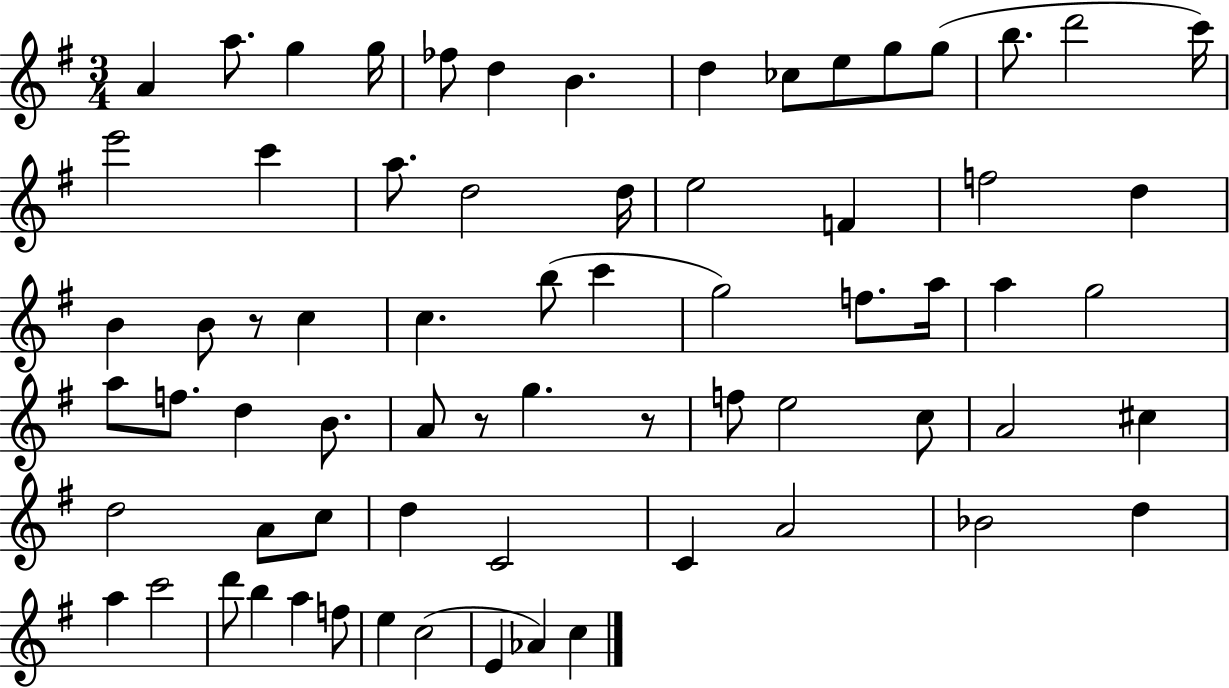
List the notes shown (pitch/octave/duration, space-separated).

A4/q A5/e. G5/q G5/s Fb5/e D5/q B4/q. D5/q Cb5/e E5/e G5/e G5/e B5/e. D6/h C6/s E6/h C6/q A5/e. D5/h D5/s E5/h F4/q F5/h D5/q B4/q B4/e R/e C5/q C5/q. B5/e C6/q G5/h F5/e. A5/s A5/q G5/h A5/e F5/e. D5/q B4/e. A4/e R/e G5/q. R/e F5/e E5/h C5/e A4/h C#5/q D5/h A4/e C5/e D5/q C4/h C4/q A4/h Bb4/h D5/q A5/q C6/h D6/e B5/q A5/q F5/e E5/q C5/h E4/q Ab4/q C5/q